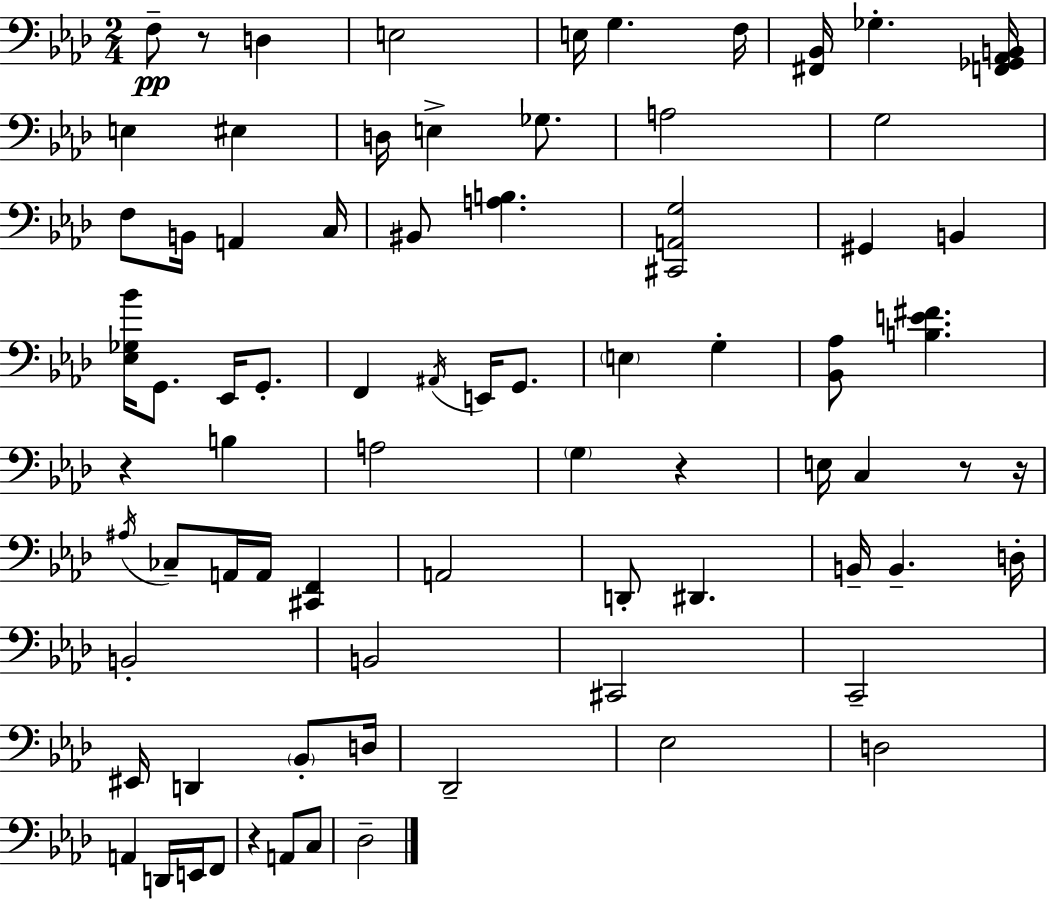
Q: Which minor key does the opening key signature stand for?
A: F minor